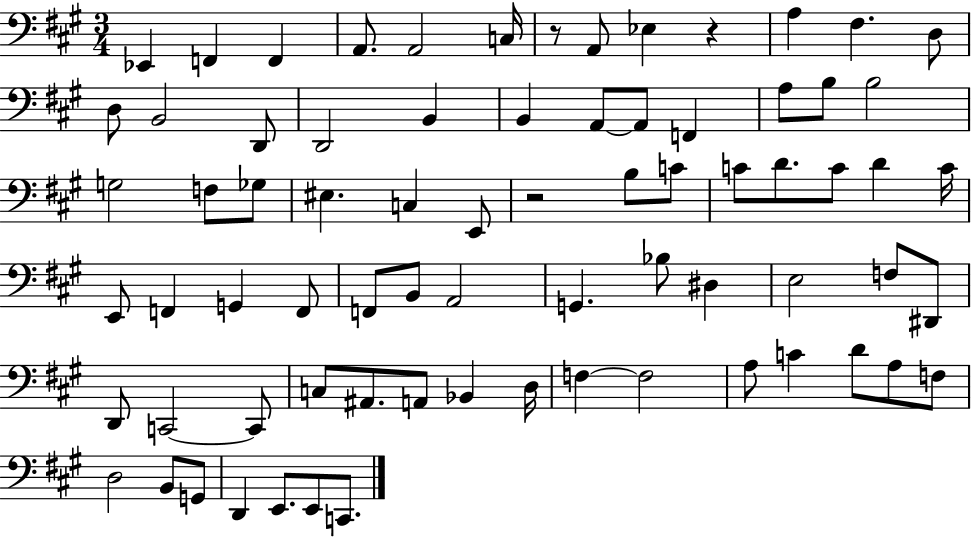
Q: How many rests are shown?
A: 3